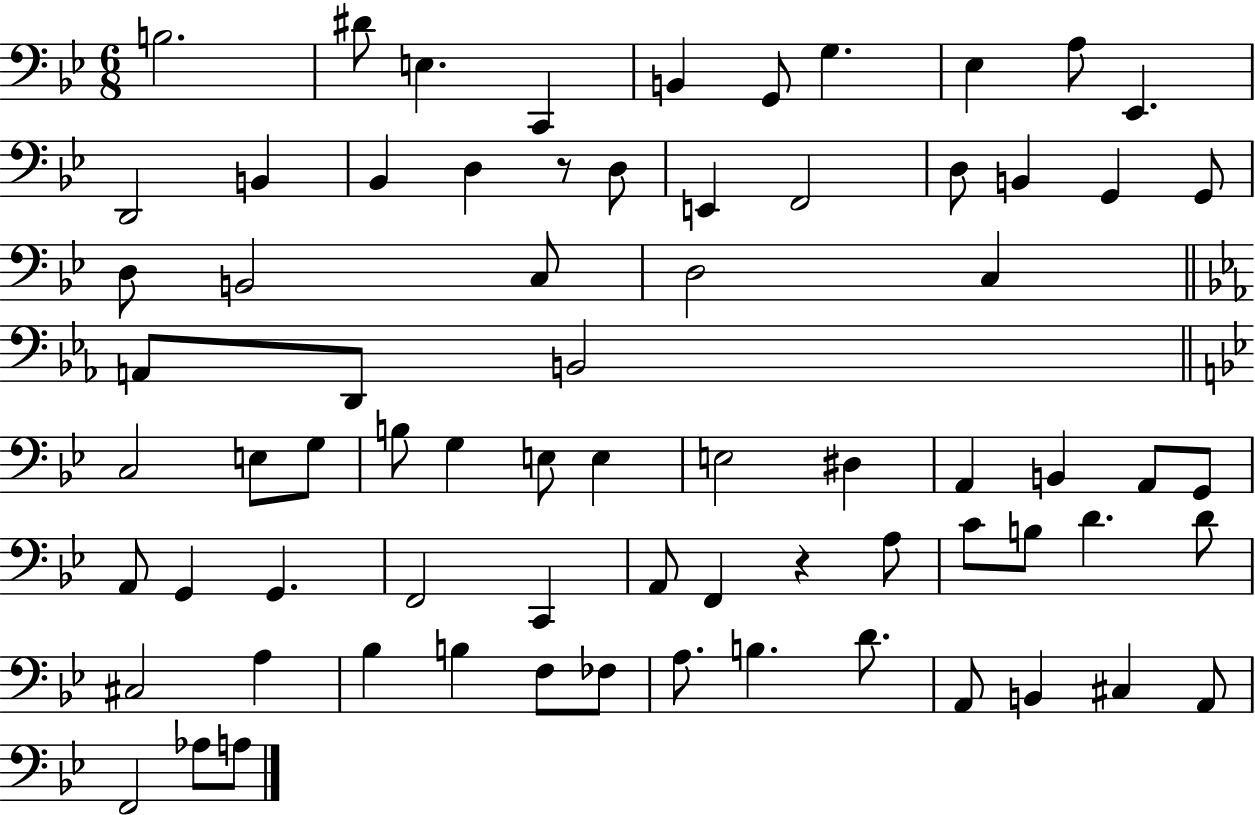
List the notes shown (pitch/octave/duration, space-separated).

B3/h. D#4/e E3/q. C2/q B2/q G2/e G3/q. Eb3/q A3/e Eb2/q. D2/h B2/q Bb2/q D3/q R/e D3/e E2/q F2/h D3/e B2/q G2/q G2/e D3/e B2/h C3/e D3/h C3/q A2/e D2/e B2/h C3/h E3/e G3/e B3/e G3/q E3/e E3/q E3/h D#3/q A2/q B2/q A2/e G2/e A2/e G2/q G2/q. F2/h C2/q A2/e F2/q R/q A3/e C4/e B3/e D4/q. D4/e C#3/h A3/q Bb3/q B3/q F3/e Fb3/e A3/e. B3/q. D4/e. A2/e B2/q C#3/q A2/e F2/h Ab3/e A3/e